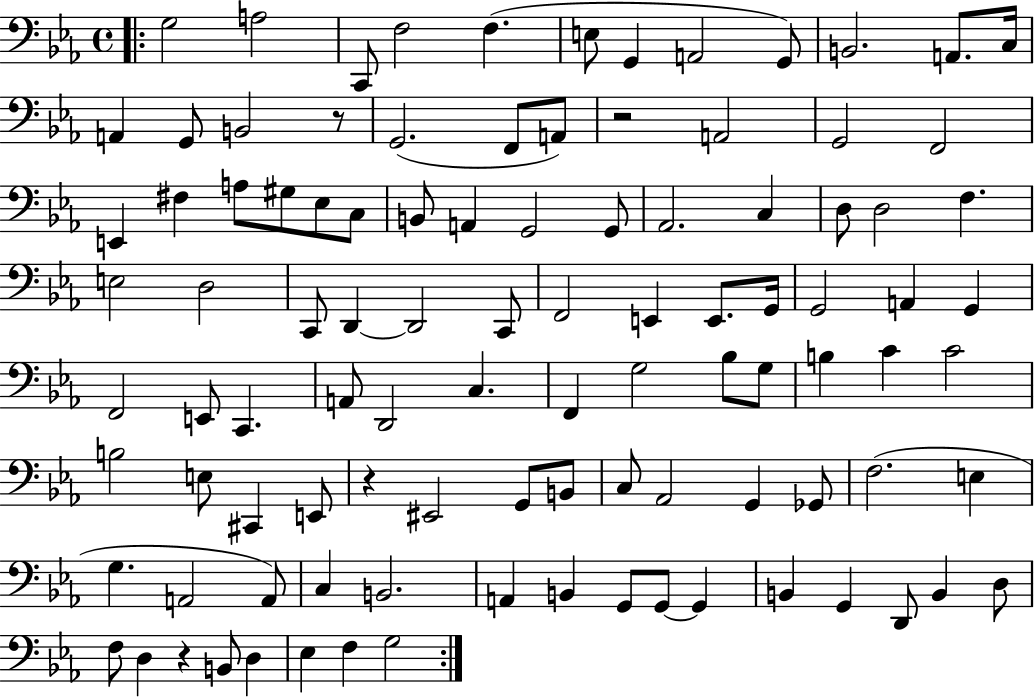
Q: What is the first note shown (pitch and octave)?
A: G3